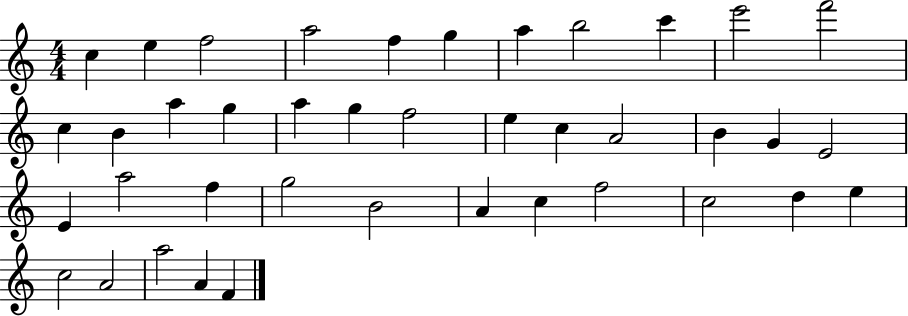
C5/q E5/q F5/h A5/h F5/q G5/q A5/q B5/h C6/q E6/h F6/h C5/q B4/q A5/q G5/q A5/q G5/q F5/h E5/q C5/q A4/h B4/q G4/q E4/h E4/q A5/h F5/q G5/h B4/h A4/q C5/q F5/h C5/h D5/q E5/q C5/h A4/h A5/h A4/q F4/q